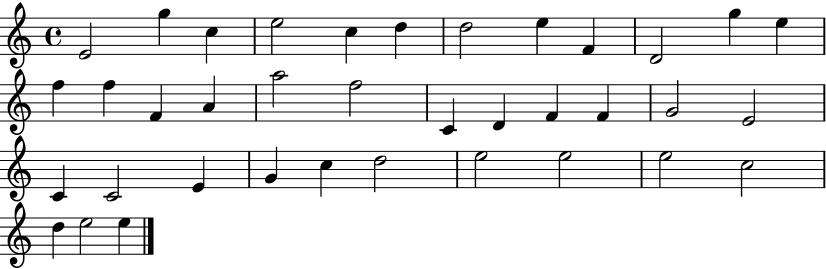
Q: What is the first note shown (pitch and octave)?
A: E4